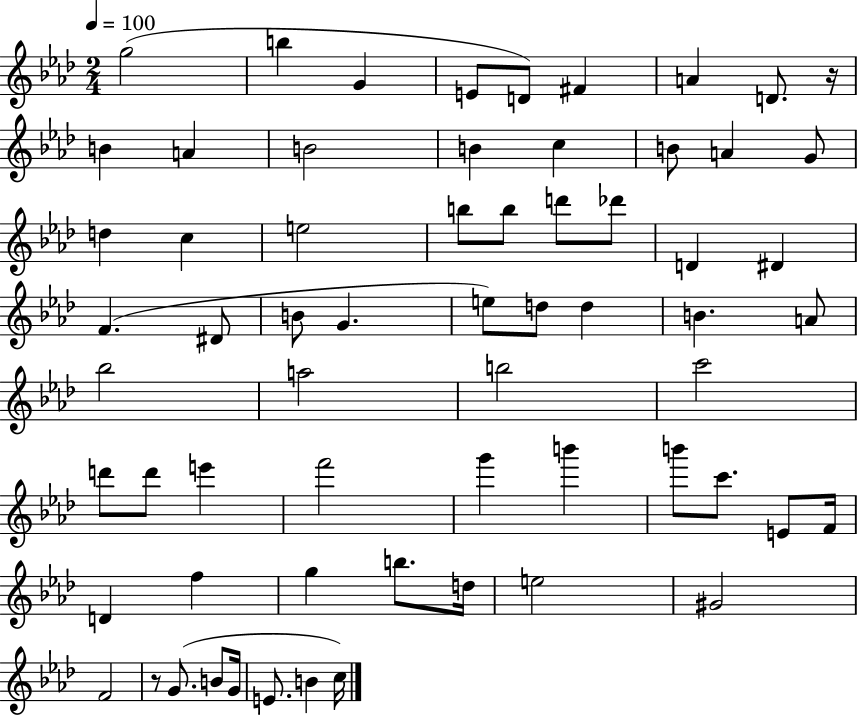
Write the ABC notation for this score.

X:1
T:
M:2/4
L:1/8
Q:1/4=100
K:Ab
(g4 | =b2 G2 | =E =D) ^F2 | =A2 =D3/2 z/2 |
=B2 =A2 | =B4 | =B2 c2 | =B =A2 G |
=d2 c2 | =e4 | =b =b =d' _d' | =D2 ^D2 |
(F3 ^D | =B G3 | =e) =d =d2 | =B3 =A |
b4 | =a4 | =b4 | c'4 |
=d' =d' =e'2 | f'4 | g'2 =b'2 | =b' c'3/2 =E F/2 |
=D2 f2 | g2 =b3/2 =d/2 | =e4 | ^G4 |
F4 | z (G3/2 =B G/2 | =E3/2 =B2 c/2) |]